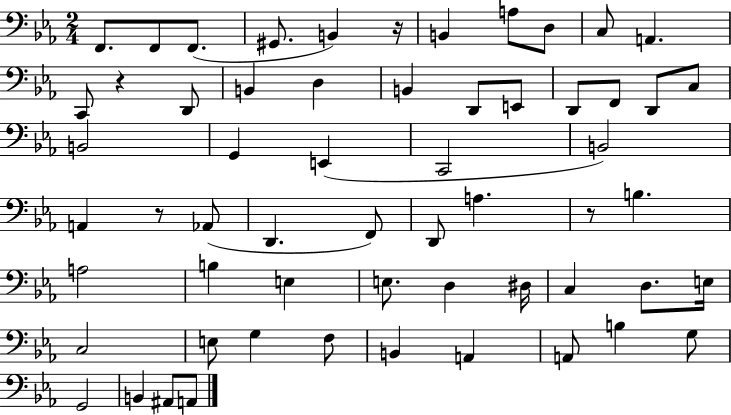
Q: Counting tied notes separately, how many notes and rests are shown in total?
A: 59